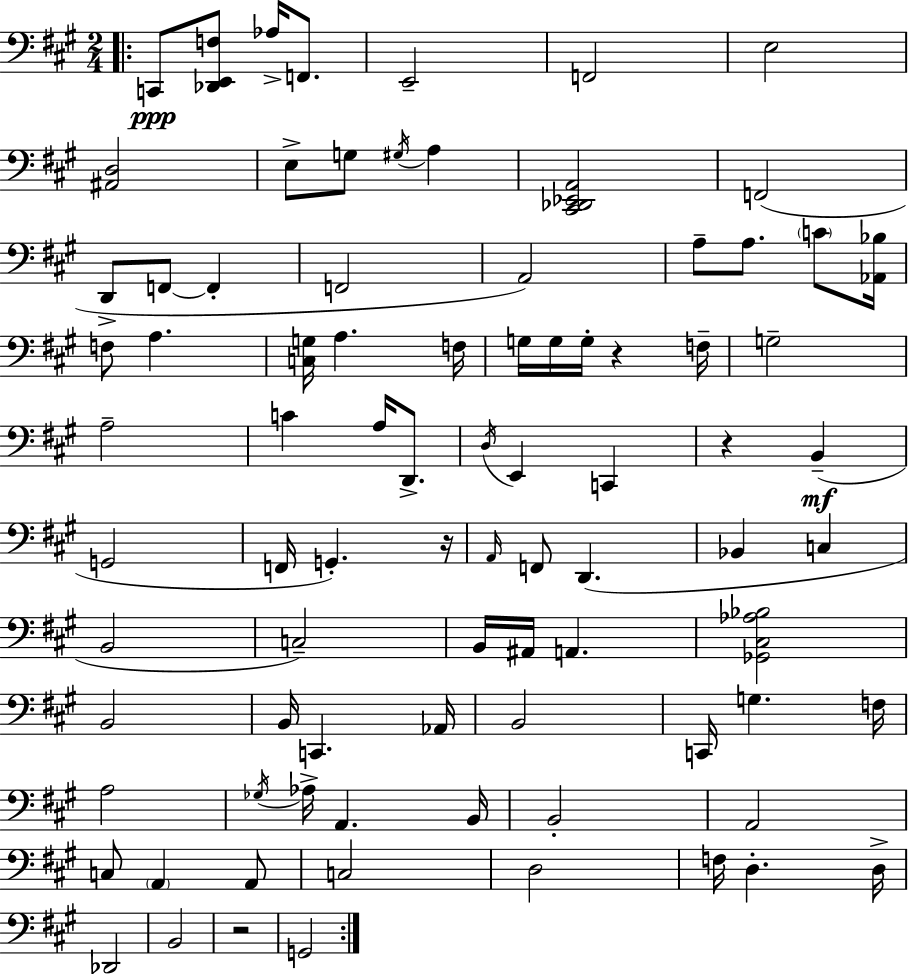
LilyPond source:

{
  \clef bass
  \numericTimeSignature
  \time 2/4
  \key a \major
  \repeat volta 2 { \bar ".|:" c,8\ppp <des, e, f>8 aes16-> f,8. | e,2-- | f,2 | e2 | \break <ais, d>2 | e8-> g8 \acciaccatura { gis16 } a4 | <cis, des, ees, a,>2 | f,2( | \break d,8-> f,8~ f,4-. | f,2 | a,2) | a8-- a8. \parenthesize c'8 <aes, bes>16 | \break f8 a4. | <c g>16 a4. f16 | g16 g16 g16-. r4 f16-- | g2-- | \break a2-- | c'4 a16 d,8.-> | \acciaccatura { d16 } e,4 c,4 | r4 b,4--(\mf | \break g,2 | f,16 g,4.-.) r16 | \grace { a,16 } f,8 d,4.( | bes,4 c4 | \break b,2 | c2--) | b,16 ais,16 a,4. | <ges, cis aes bes>2 | \break b,2 | b,16 c,4. aes,16 | b,2 | c,16 g4. f16 | \break a2 | \acciaccatura { ges16 } aes16-> a,4. b,16 | b,2-. | a,2 | \break c8 \parenthesize a,4 a,8 | c2 | d2 | f16 d4.-. d16-> | \break des,2 | b,2 | r2 | g,2 | \break }
}